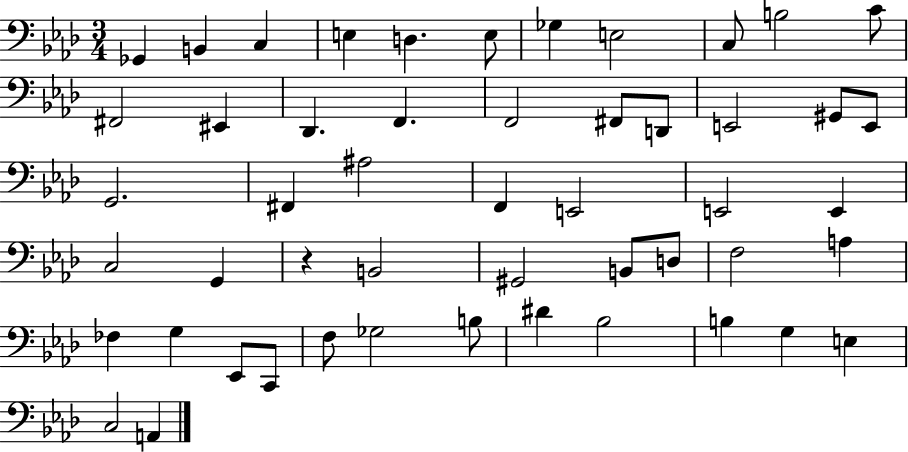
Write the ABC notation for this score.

X:1
T:
M:3/4
L:1/8
K:Ab clef=bass
_G,,2 =B,,2 C,2 | =E,2 =D,3 =E, | _G,2 =E,4 | C, =B,4 C |
^F,,4 ^E,,2 | D,,3 F,,3 | F,,4 ^F,, =D,, | =E,,4 ^G,, =E,, |
G,,6 | ^F,,2 ^A,4 | F,,2 =E,,4 | =E,,4 =E,,2 |
C,4 G,,2 | z2 =B,,4 | ^G,,4 =B,, =D, | F,4 =A,2 |
_F,2 G,2 E,, C,, | F, _G,4 =B, | ^D2 B,4 | =B,2 G,2 =E,2 |
C,4 =A,,2 |]